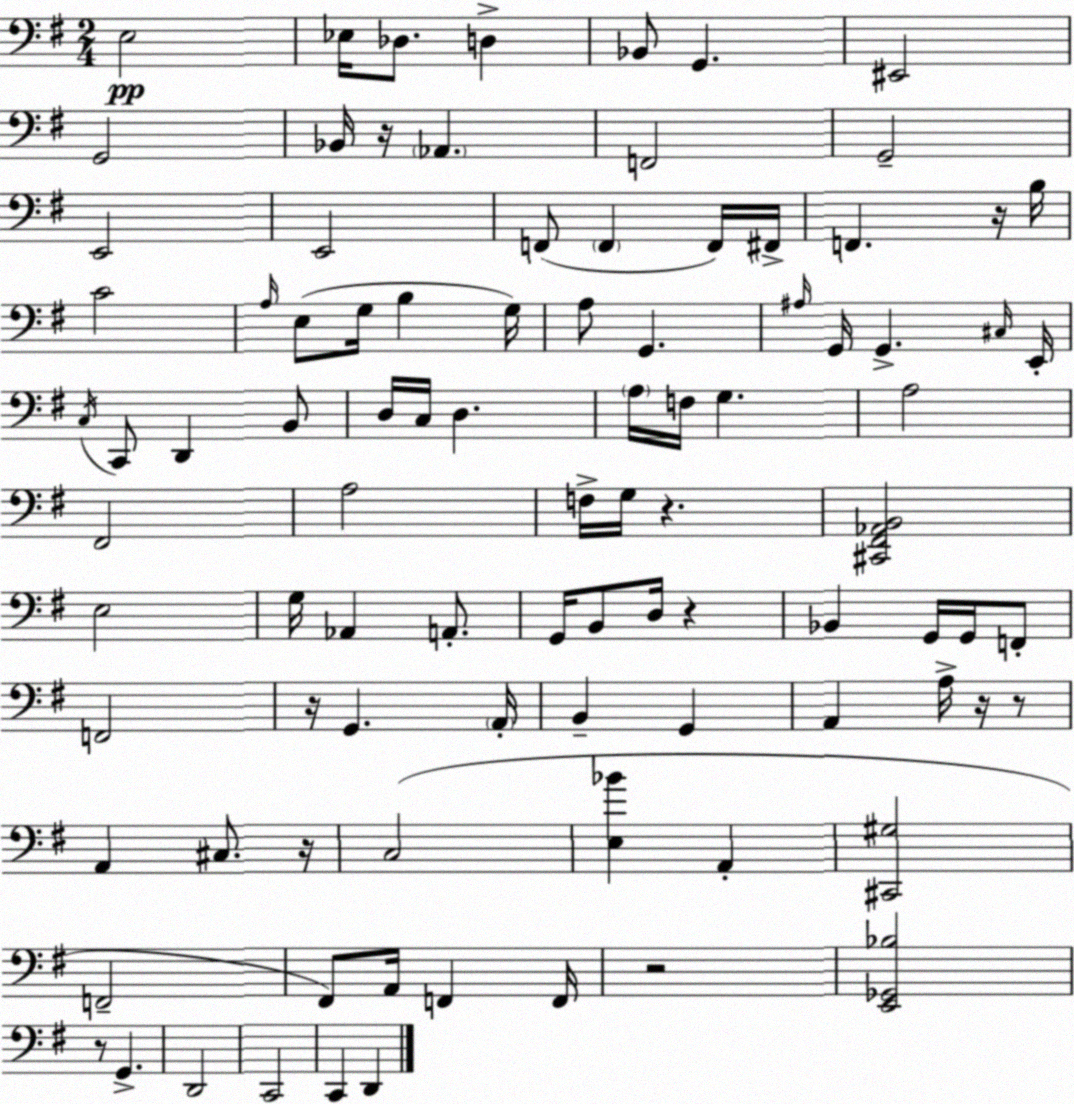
X:1
T:
M:2/4
L:1/8
K:Em clef=bass
!pp!E,4 | _E,/2 _D,3/2 !accent!=D,2 | _B,, G,,3 | ^E,,4 |
G,,4 | _B,,/2 z/2 _A,,3 | =F,,4 | !tenuto!G,,4 |
E,,4 | E,,4 | (=F,, =F,,2 =F,,/2) !accent!^F,,/2 | =F,,3 z/2 B,/2 |
C4 | {A,/2} (E, G,/2 B,2 G,/2) | A, G,,3 | {^A,/2} G,,/2 !accent!G,,3 {^C,/2} .E,,/2 |
{/C,/2} C,, D,,2 B,, | D,/2 C,/2 D,3 | A,/2 =F,/2 G,3 | A,4 |
F,,4 | A,4 | !accent!=F,/2 G,/2 z3 | [^C,,F,,_A,,B,,]4 |
E,4 | G,/2 _A,,2 .=A,,3/2 | G,,/2 B,, D,/2 z2 | _B,,2 G,,/2 G,,/2 .=F,, |
=F,,4 | z/2 G,,3 .A,,/2 | !tenuto!B,,2 G,,2 | A,,2 !accent!A,/2 z/2 z |
A,,2 ^C,3/2 z/2 | (C,4 | [E,_B]2 .A,,2 | [^C,,^G,]4 |
!tenuto!=F,,4 | F,,) A,,/2 =F,,2 =F,,/2 | z4 | [E,,_G,,_B,]4 |
z !accent!G,,3 | D,,4 | C,,4 | C,,2 D,,2 |]